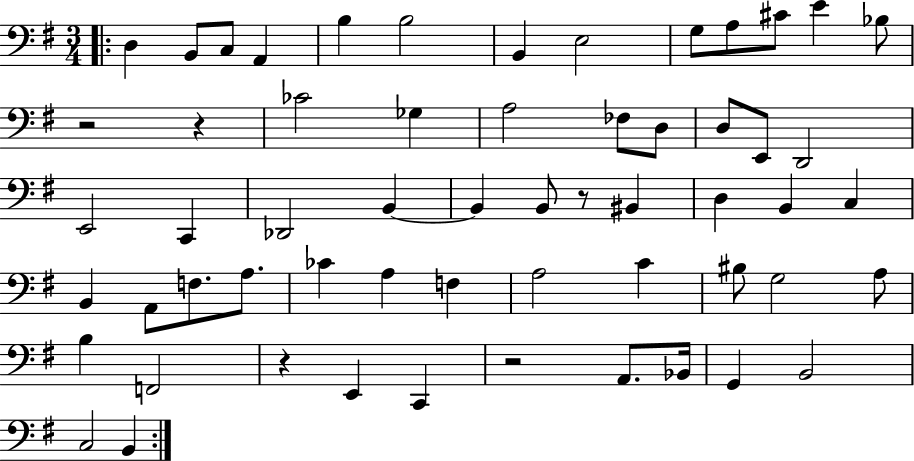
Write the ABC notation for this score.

X:1
T:
M:3/4
L:1/8
K:G clef=bass
|: D,2 B,, C, A,,2 | B,2 B,4 | B,,2 E,4 | G, A, ^C E2 _B, |
z4 z2 | _C4 _G,2 | A,4 _F, D, | D, E,, D,,4 |
E,,4 C,,2 | _D,,4 B,,2- | B,,2 B,, z ^B,,2 | D,2 B,,2 C,2 |
B,,2 A,, =F,3/2 A,3/2 | _C2 A,2 =F,2 | A,4 C2 | ^B, G,4 A, |
B,2 =F,,4 | z2 E,,2 C,,2 | z4 A,,3/2 _B,,/2 | G,,2 B,,4 |
C,4 B,,2 :|